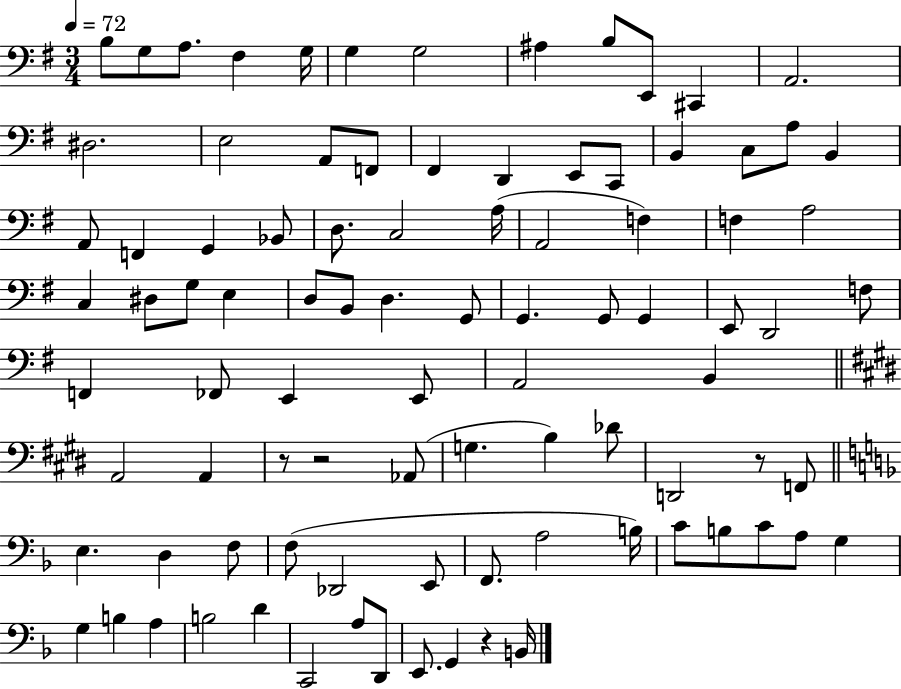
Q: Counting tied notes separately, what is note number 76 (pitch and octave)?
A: A3